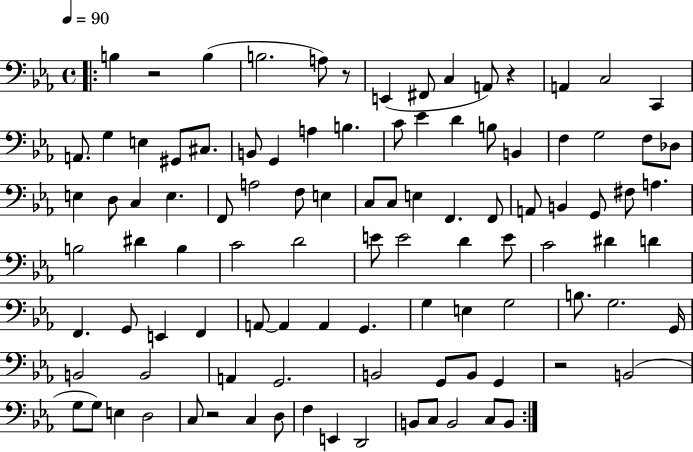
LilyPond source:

{
  \clef bass
  \time 4/4
  \defaultTimeSignature
  \key ees \major
  \tempo 4 = 90
  \repeat volta 2 { \bar ".|:" b4 r2 b4( | b2. a8) r8 | e,4( fis,8 c4 a,8) r4 | a,4 c2 c,4 | \break a,8. g4 e4 gis,8 cis8. | b,8 g,4 a4 b4. | c'8 ees'4 d'4 b8 b,4 | f4 g2 f8 des8 | \break e4 d8 c4 e4. | f,8 a2 f8 e4 | c8 c8 e4 f,4. f,8 | a,8 b,4 g,8 fis8 a4. | \break b2 dis'4 b4 | c'2 d'2 | e'8 e'2 d'4 e'8 | c'2 dis'4 d'4 | \break f,4. g,8 e,4 f,4 | a,8~ a,4 a,4 g,4. | g4 e4 g2 | b8. g2. g,16 | \break b,2 b,2 | a,4 g,2. | b,2 g,8 b,8 g,4 | r2 b,2( | \break g8 g8) e4 d2 | c8 r2 c4 d8 | f4 e,4 d,2 | b,8 c8 b,2 c8 b,8 | \break }
}